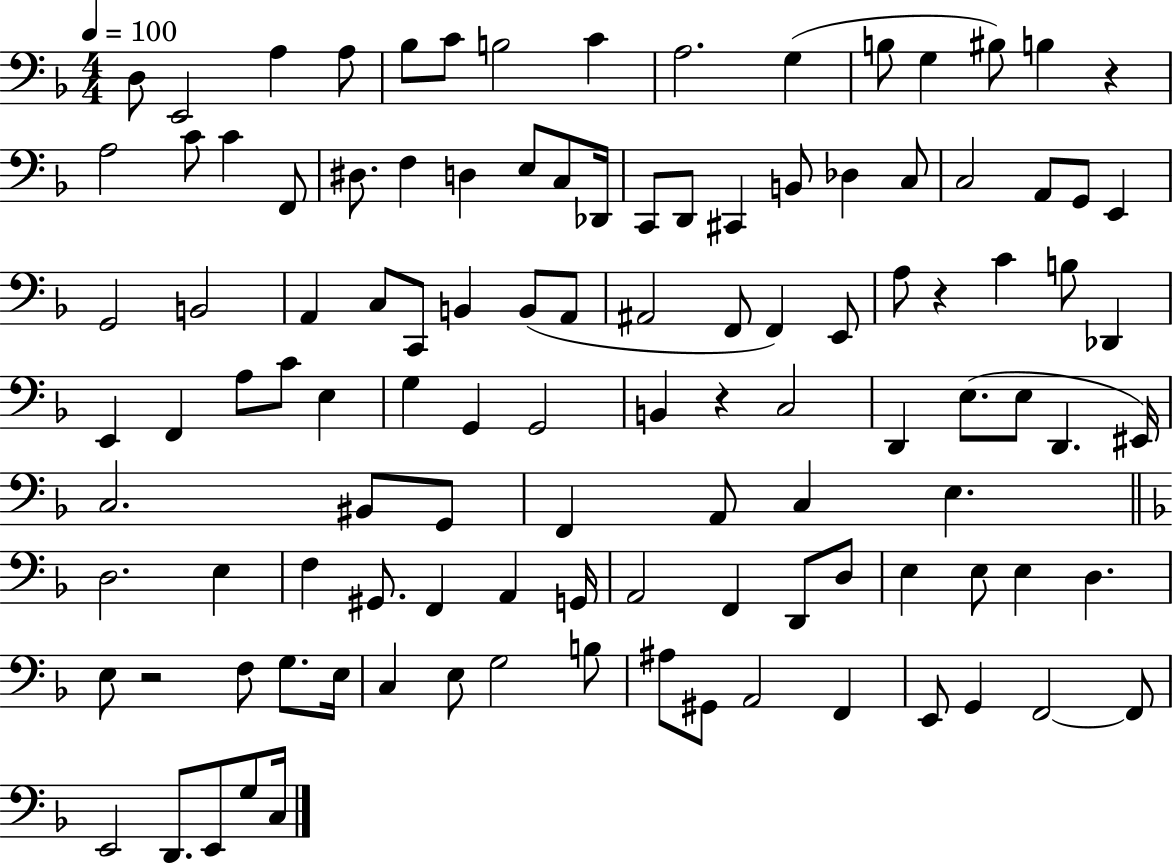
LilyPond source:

{
  \clef bass
  \numericTimeSignature
  \time 4/4
  \key f \major
  \tempo 4 = 100
  d8 e,2 a4 a8 | bes8 c'8 b2 c'4 | a2. g4( | b8 g4 bis8) b4 r4 | \break a2 c'8 c'4 f,8 | dis8. f4 d4 e8 c8 des,16 | c,8 d,8 cis,4 b,8 des4 c8 | c2 a,8 g,8 e,4 | \break g,2 b,2 | a,4 c8 c,8 b,4 b,8( a,8 | ais,2 f,8 f,4) e,8 | a8 r4 c'4 b8 des,4 | \break e,4 f,4 a8 c'8 e4 | g4 g,4 g,2 | b,4 r4 c2 | d,4 e8.( e8 d,4. eis,16) | \break c2. bis,8 g,8 | f,4 a,8 c4 e4. | \bar "||" \break \key f \major d2. e4 | f4 gis,8. f,4 a,4 g,16 | a,2 f,4 d,8 d8 | e4 e8 e4 d4. | \break e8 r2 f8 g8. e16 | c4 e8 g2 b8 | ais8 gis,8 a,2 f,4 | e,8 g,4 f,2~ f,8 | \break e,2 d,8. e,8 g8 c16 | \bar "|."
}